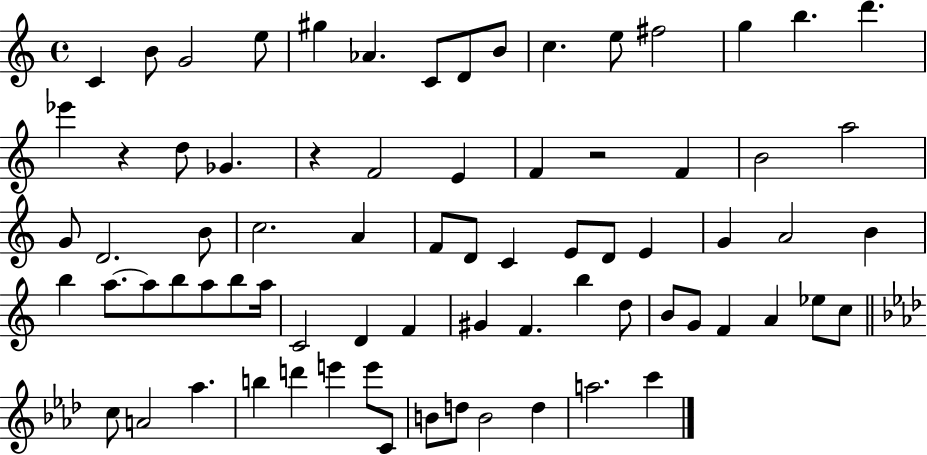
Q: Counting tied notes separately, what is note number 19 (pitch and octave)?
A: F4